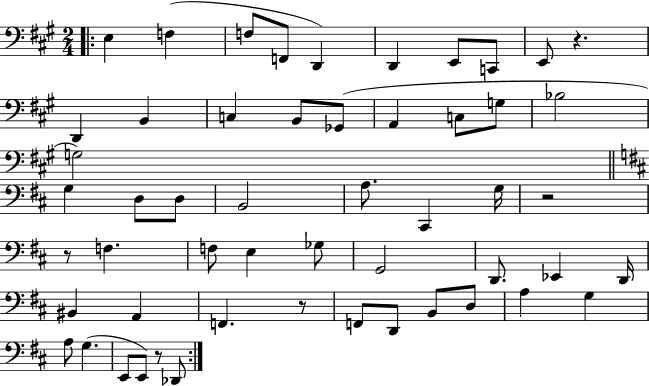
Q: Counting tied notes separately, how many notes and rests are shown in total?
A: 53